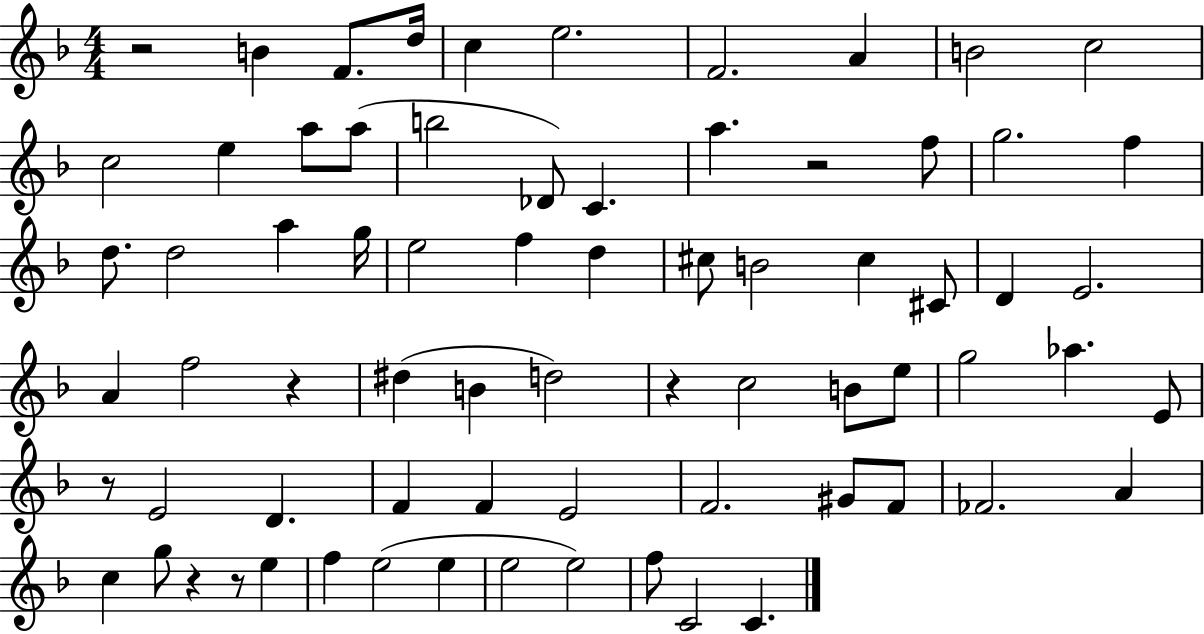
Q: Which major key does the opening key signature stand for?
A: F major